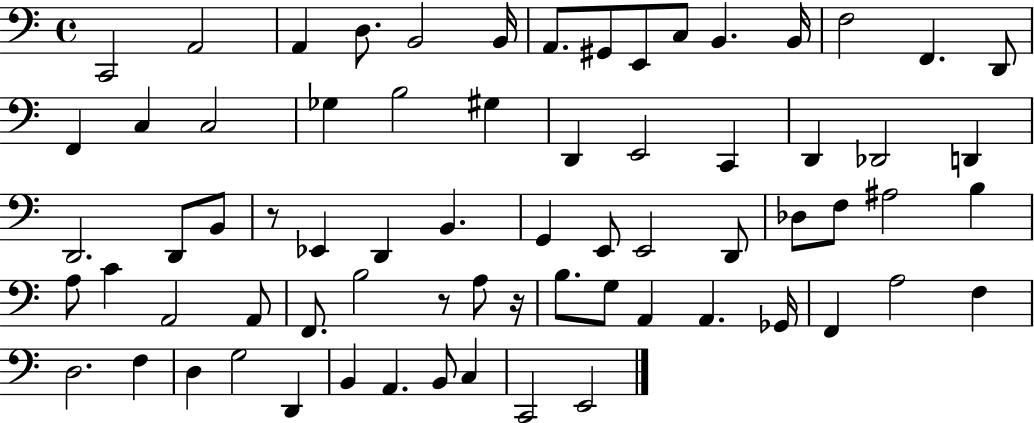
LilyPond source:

{
  \clef bass
  \time 4/4
  \defaultTimeSignature
  \key c \major
  c,2 a,2 | a,4 d8. b,2 b,16 | a,8. gis,8 e,8 c8 b,4. b,16 | f2 f,4. d,8 | \break f,4 c4 c2 | ges4 b2 gis4 | d,4 e,2 c,4 | d,4 des,2 d,4 | \break d,2. d,8 b,8 | r8 ees,4 d,4 b,4. | g,4 e,8 e,2 d,8 | des8 f8 ais2 b4 | \break a8 c'4 a,2 a,8 | f,8. b2 r8 a8 r16 | b8. g8 a,4 a,4. ges,16 | f,4 a2 f4 | \break d2. f4 | d4 g2 d,4 | b,4 a,4. b,8 c4 | c,2 e,2 | \break \bar "|."
}